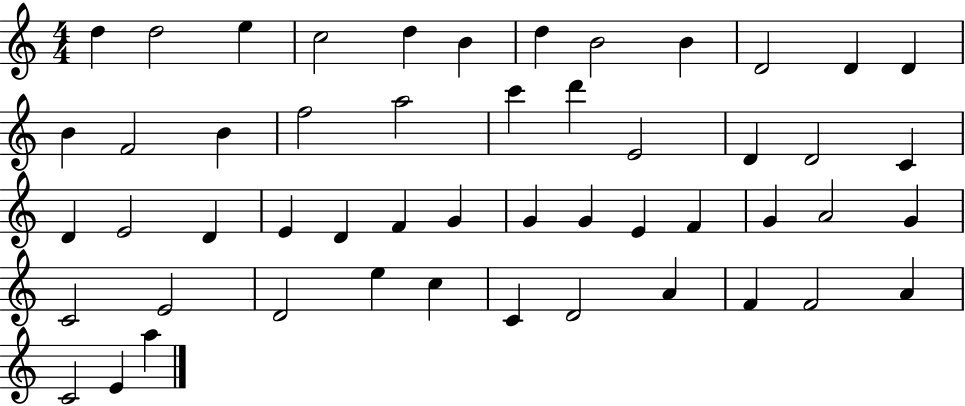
D5/q D5/h E5/q C5/h D5/q B4/q D5/q B4/h B4/q D4/h D4/q D4/q B4/q F4/h B4/q F5/h A5/h C6/q D6/q E4/h D4/q D4/h C4/q D4/q E4/h D4/q E4/q D4/q F4/q G4/q G4/q G4/q E4/q F4/q G4/q A4/h G4/q C4/h E4/h D4/h E5/q C5/q C4/q D4/h A4/q F4/q F4/h A4/q C4/h E4/q A5/q